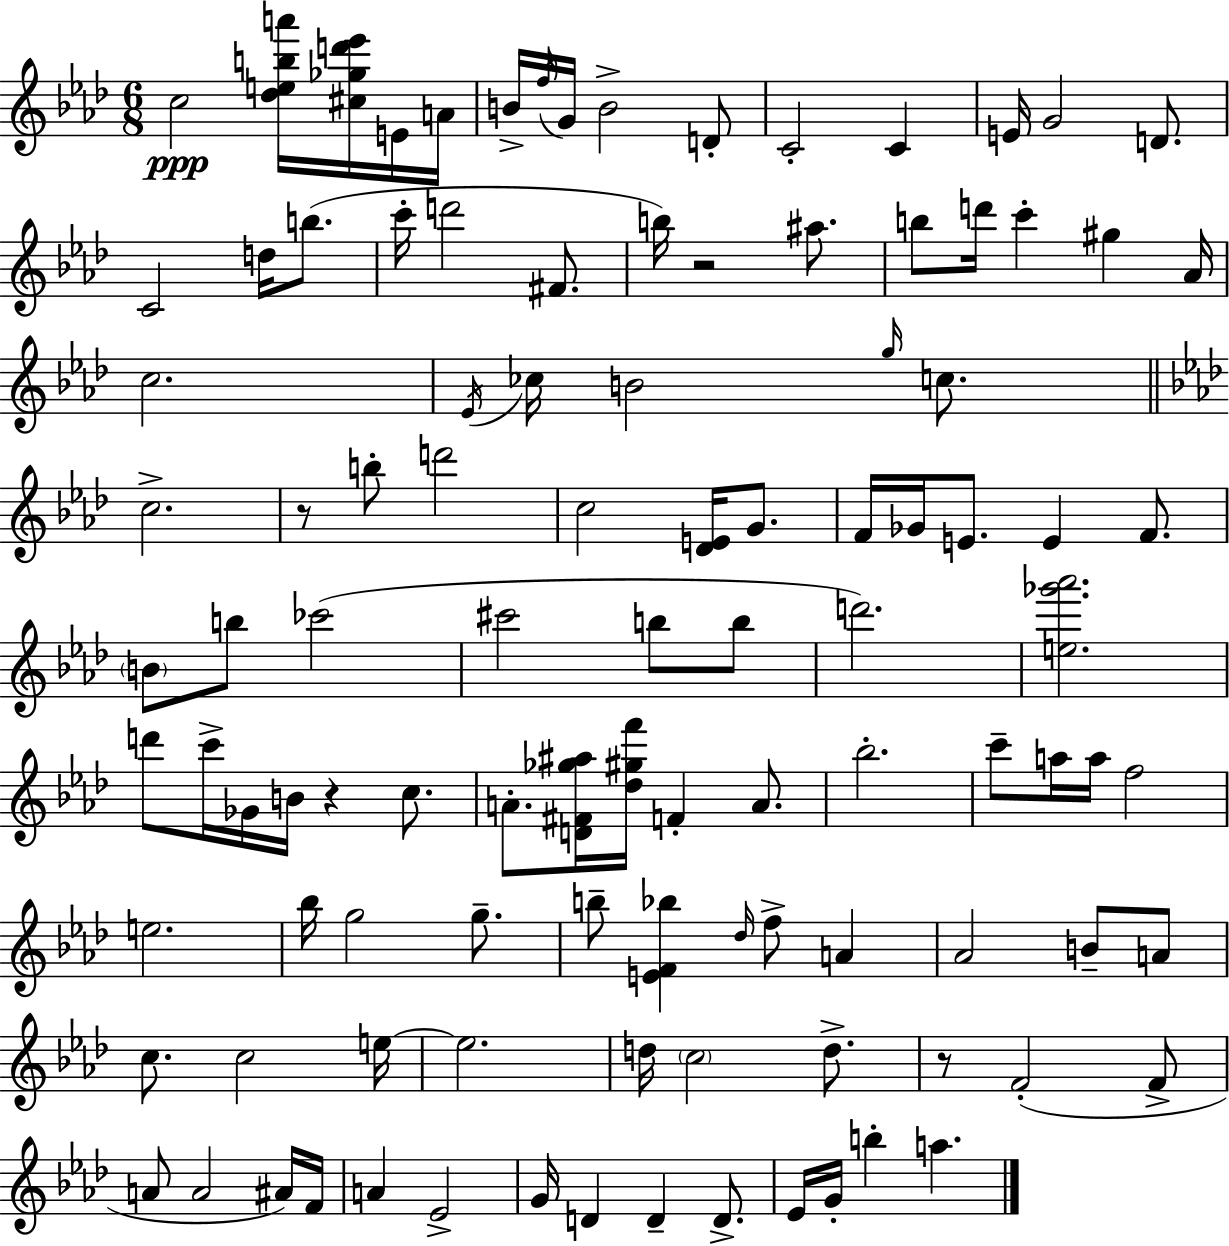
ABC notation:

X:1
T:
M:6/8
L:1/8
K:Fm
!ppp!c4 [d=e=b=a']/2 [^c_g=d'_e']/2 =E/2 =A/2 | !accent!=B/2 {/f/2} G/2 !accent!=B4 .=D | .C4 C2 | =E/2 G4 =D3/2 |
C4 =d/2 (=b3/2 | .c'/2 =d'4 ^F3/2 | =b/2) z4 ^a3/2 | =b =d'/2 .c'2 ^g2 A/2 |
c6 | {/E/2} _c/2 =B4 {g/2} =c3/2 ||
K:Fm
!accent!c6 | z .=b =d'4 | c4 [D=E]/2 G3/2 | F/2 _G/2 =E3/2 =E2 F3/2 |
=B =b (_c'4 | ^c'4 =b =b | =d'6) | [=e_g'a']6 |
=d' !accent!c'/2 _G/2 =B/2 z2 c3/2 | .=A3/2 [=D^F_g^a]/2 [_d^g=f']/2 .=F2 =A3/2 | .b6 | !tenuto!c' =a/2 =a/2 f4 |
=e6 | b/2 g4 !tenuto!g3/2 | !tenuto!=b [=EF_b]2 {d/2} !accent!f =A2 | A4 !tenuto!=B =A |
c3/2 c4 =e/2- | =e6 | =d/2 c4 !accent!=d3/2 | z (.F4 !accent!F |
=A =A4 ^A/2) F/2 | =A2 !accent!E4 | G/2 =D2 !tenuto!=D2 !accent!=D3/2 | E/2 .G/2 .=b2 =a3 |]